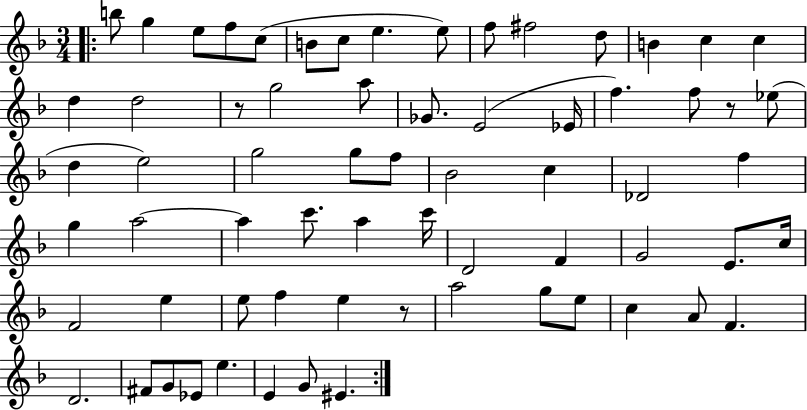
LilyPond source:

{
  \clef treble
  \numericTimeSignature
  \time 3/4
  \key f \major
  \repeat volta 2 { \bar ".|:" b''8 g''4 e''8 f''8 c''8( | b'8 c''8 e''4. e''8) | f''8 fis''2 d''8 | b'4 c''4 c''4 | \break d''4 d''2 | r8 g''2 a''8 | ges'8. e'2( ees'16 | f''4.) f''8 r8 ees''8( | \break d''4 e''2) | g''2 g''8 f''8 | bes'2 c''4 | des'2 f''4 | \break g''4 a''2~ | a''4 c'''8. a''4 c'''16 | d'2 f'4 | g'2 e'8. c''16 | \break f'2 e''4 | e''8 f''4 e''4 r8 | a''2 g''8 e''8 | c''4 a'8 f'4. | \break d'2. | fis'8 g'8 ees'8 e''4. | e'4 g'8 eis'4. | }
}